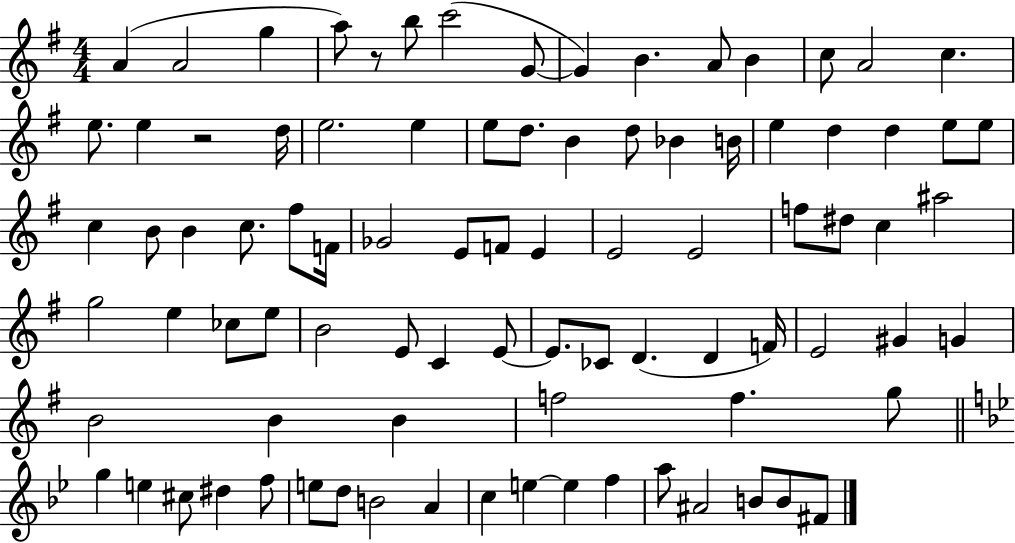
X:1
T:
M:4/4
L:1/8
K:G
(A2 A4 g2 | a) z b (c'4 G- | G2) B3 A B2 | c A4 c3 |
e3/2 e2 z4 d/2 | e6 e2 | e d3/2 B2 d _B2 =B/2 | e2 d2 d2 e e |
c2 B B2 c3/2 f =F/2 | _G4 E =F E2 | E4 E4 | =f ^d c2 ^a4 |
g4 e2 _c e | B4 E C2 E- | E3/2 _C (D3 D2 =F/2) | E4 ^G2 =G2 |
B4 B2 B2 | =f4 =f3 g ||
K:Bb
g2 =e2 ^c ^d2 f | =e d =B4 A2 | c2 =e2- =e2 f2 | a ^A4 =B =B ^F |]